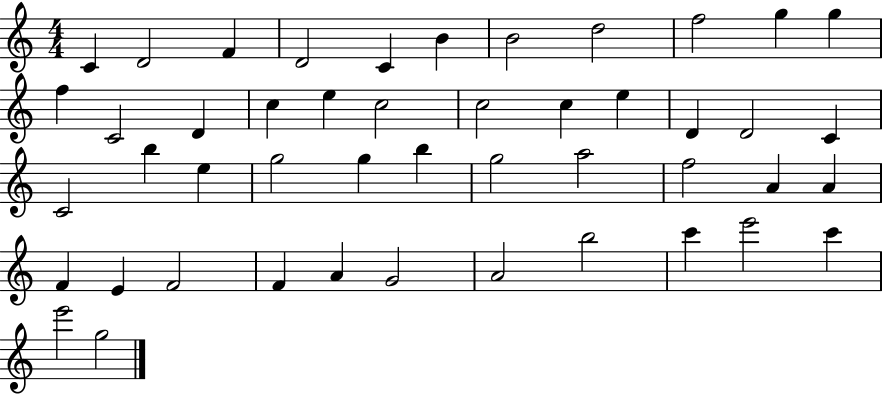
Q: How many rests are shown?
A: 0